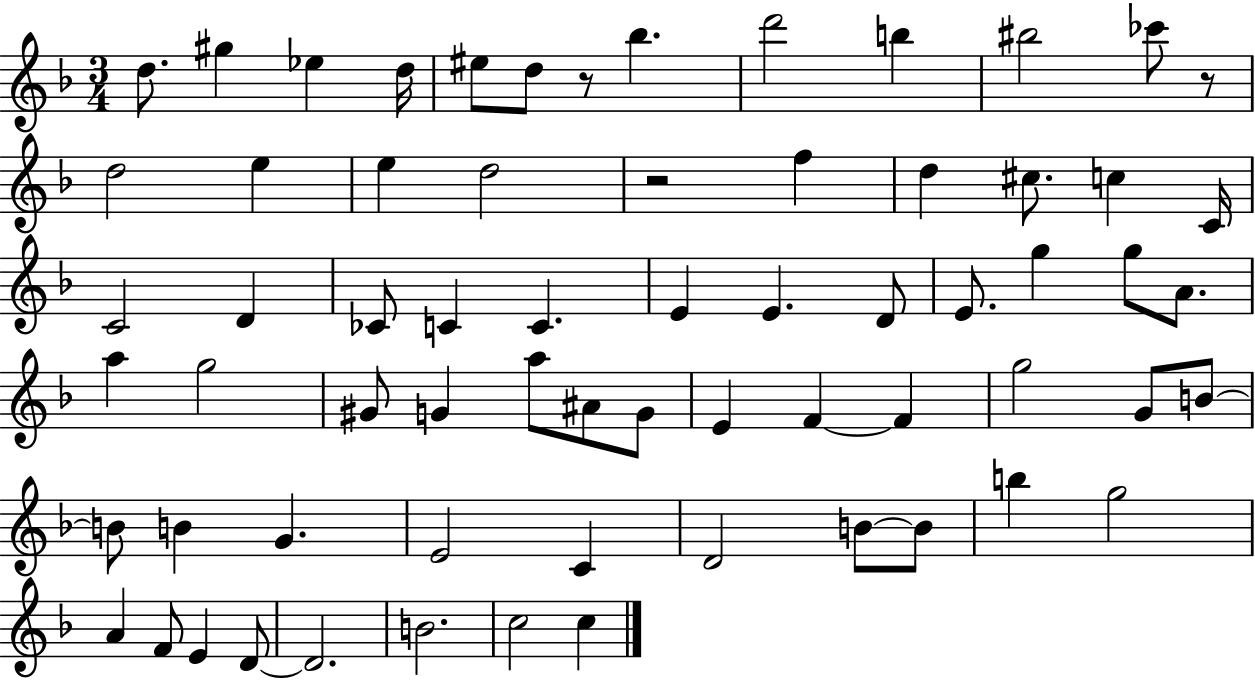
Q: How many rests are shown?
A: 3